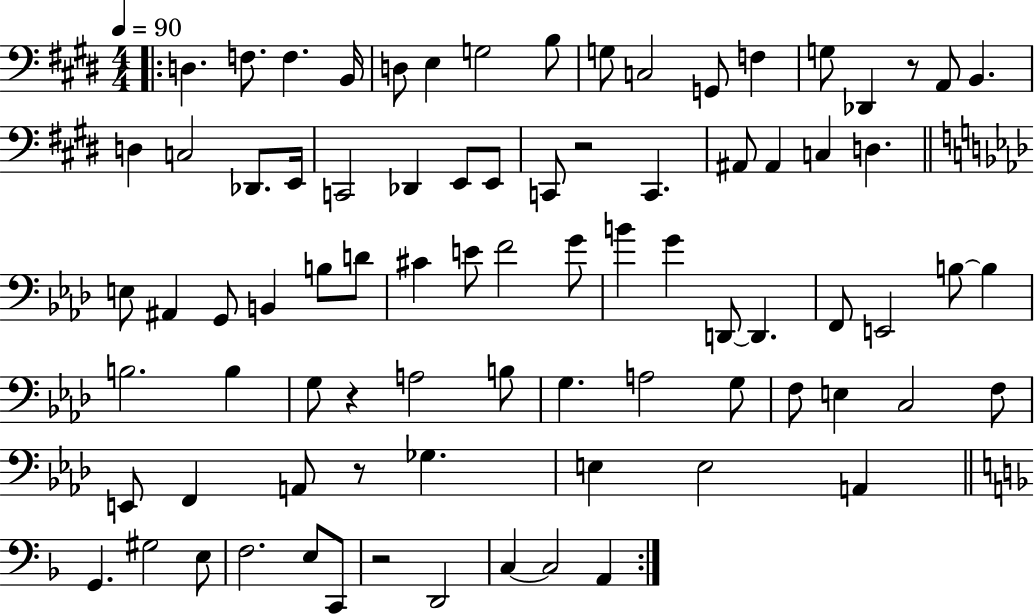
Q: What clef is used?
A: bass